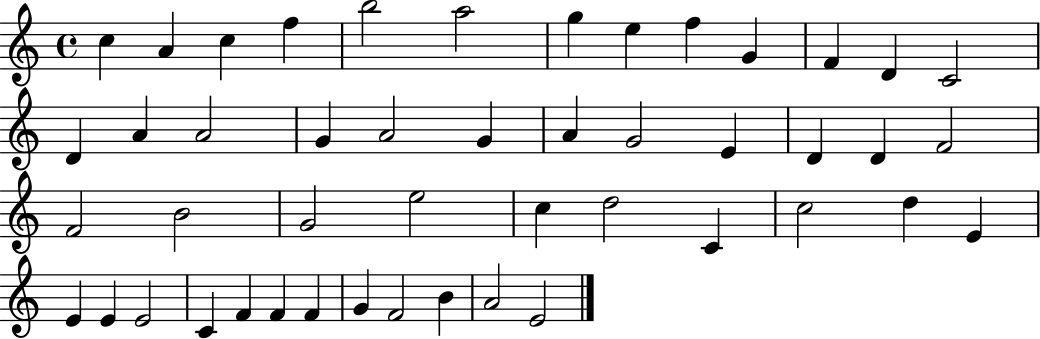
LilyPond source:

{
  \clef treble
  \time 4/4
  \defaultTimeSignature
  \key c \major
  c''4 a'4 c''4 f''4 | b''2 a''2 | g''4 e''4 f''4 g'4 | f'4 d'4 c'2 | \break d'4 a'4 a'2 | g'4 a'2 g'4 | a'4 g'2 e'4 | d'4 d'4 f'2 | \break f'2 b'2 | g'2 e''2 | c''4 d''2 c'4 | c''2 d''4 e'4 | \break e'4 e'4 e'2 | c'4 f'4 f'4 f'4 | g'4 f'2 b'4 | a'2 e'2 | \break \bar "|."
}